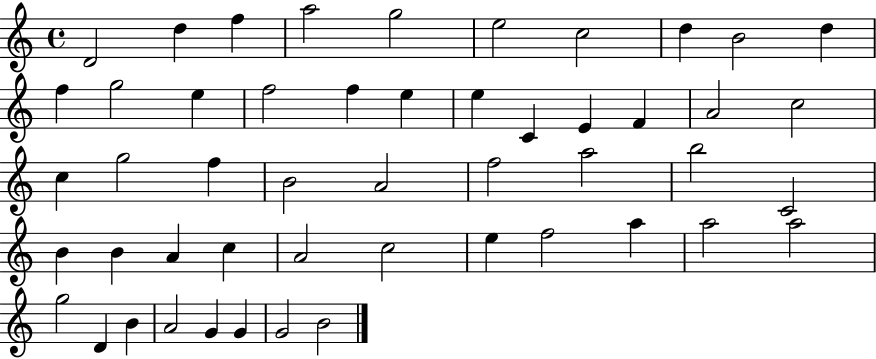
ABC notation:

X:1
T:
M:C
L:1/8
K:C
D4 d2 f2 | a4 g4 | e4 c4 | d2 B4 d2 |
f2 g4 e2 | f4 f2 e2 | e2 C2 E2 F2 | A4 c4 |
c2 g4 f2 | B4 A4 | f4 a4 | b4 C4 |
B2 B2 A2 c2 | A4 c4 | e2 f4 a2 | a4 a4 |
g4 D2 B2 | A4 G2 G2 | G4 B4 |]